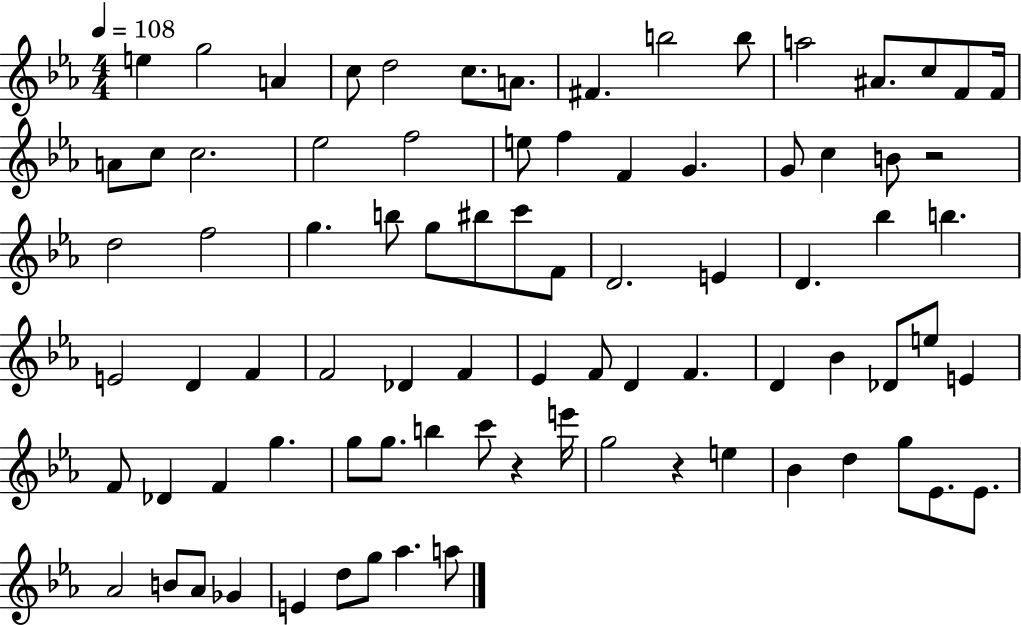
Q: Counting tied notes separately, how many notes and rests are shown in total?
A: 83